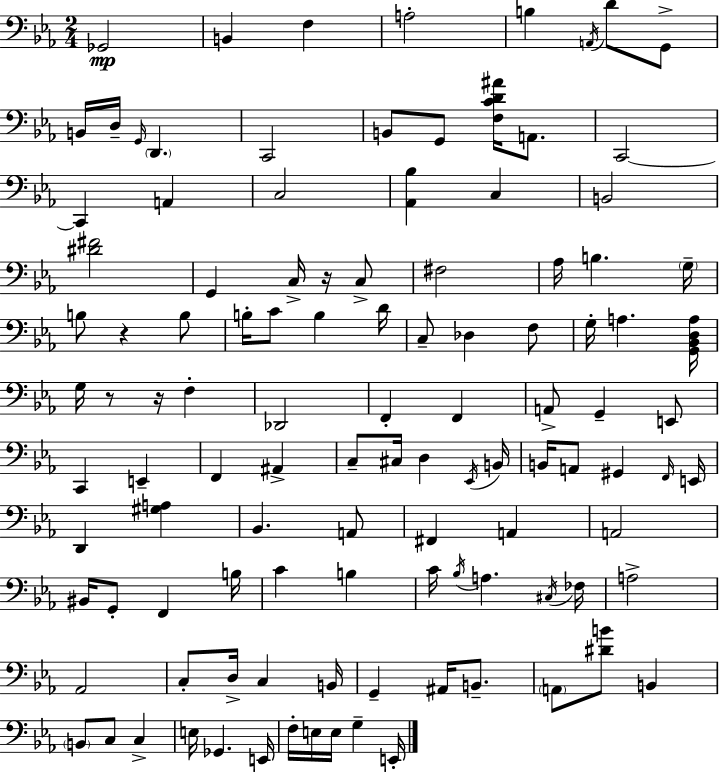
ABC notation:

X:1
T:
M:2/4
L:1/8
K:Cm clef=bass
!mp!_G,,4 | =B,,2 F,2 | .=A,4 | =B,2 {/=A,,/2} D !accent!G,, |
=B,,/2 !tenuto!D,/2 {G,,/2} D,,3 | C,,4 | =B,, G,, [F,CD^A]/2 =A,,3/2 | C,,4- |
C,,2 =A,,2 | C,4 | [A,,B,]2 C,2 | =B,,4 |
[^D^F]4 | G,,2 !accent!C,/2 z/2 !accent!C, | ^F,4 | A,/2 =B,3 !tenuto!G,/2 |
=B, z2 =B, | .=B,/2 C =B,2 D/2 | !tenuto!C, _D,2 F, | .G,/2 =A,3 [G,,B,,D,=A,]/2 |
G,/2 z z/2 .F,2 | _D,,4 | .F,,2 F,,2 | !accent!=A,, !tenuto!G,,2 =E,, |
C,,2 !tenuto!=E,,2 | F,,2 !accent!^A,,2 | !tenuto!C, ^C,/2 D,2 {/E,,/2} =B,,/2 | =B,,/2 =A,, ^G,,2 {F,,/2} =E,,/2 |
D,,2 [^G,=A,]2 | B,,3 =A,, | ^F,,2 =A,,2 | =A,,4 |
^B,,/2 .G,, F,,2 =B,/2 | C2 =B,2 | C/2 {/B,/2} =A,3 {/^C,/2} _F,/2 | !accent!=A,4 |
A,,4 | .C, !accent!D,/2 C,2 =B,,/2 | !tenuto!G,,2 ^A,,/2 !tenuto!=B,,3/2 | =A,, [^D=B] =B,,2 |
=B,, C, !accent!C,2 | =E,/2 _G,,3 =E,,/2 | .F,/2 =E,/2 =E,/2 !tenuto!G,2 .=E,,/2 |]